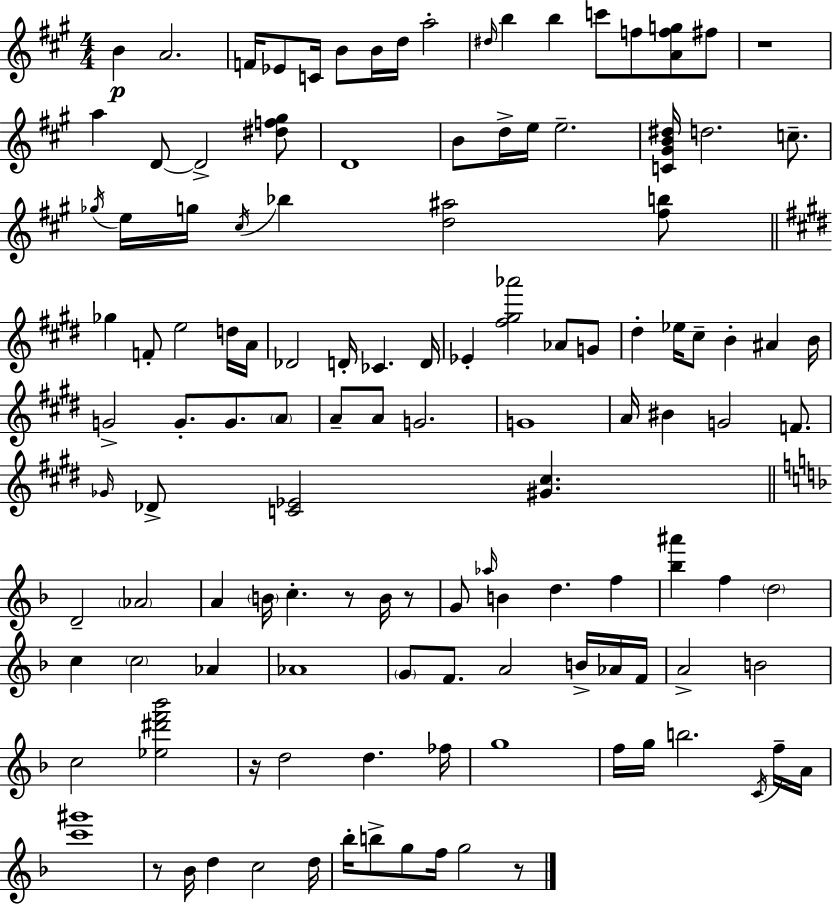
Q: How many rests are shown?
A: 6